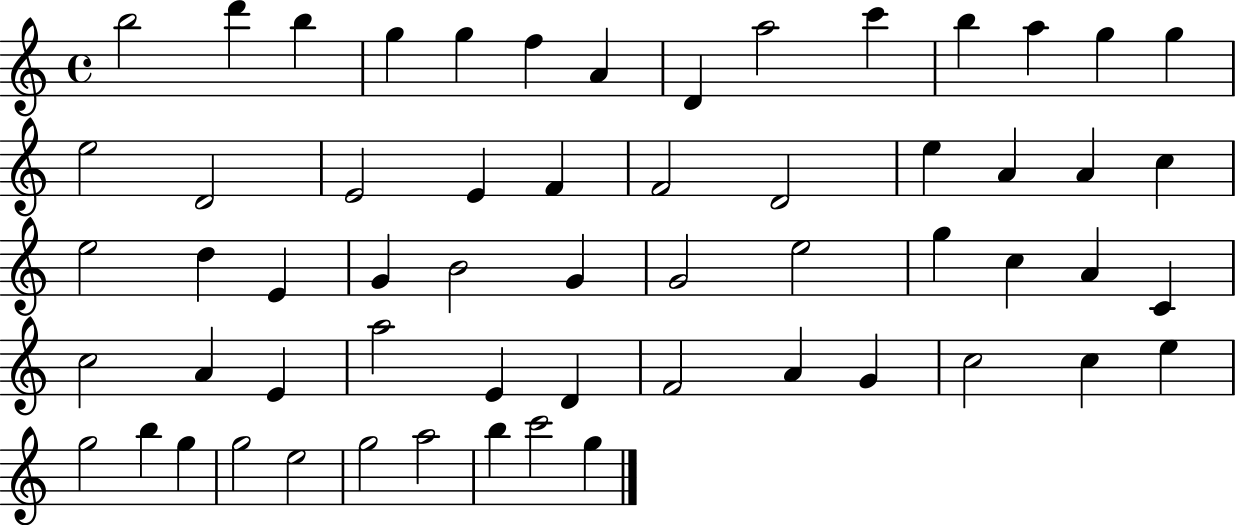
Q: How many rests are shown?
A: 0